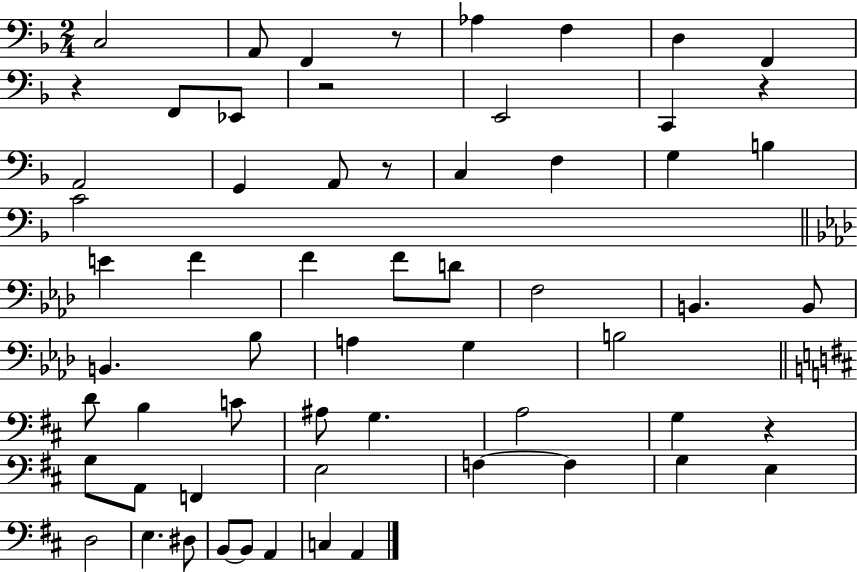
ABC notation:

X:1
T:
M:2/4
L:1/8
K:F clef=bass
C,4 | A,, F,,2 z | _A,2 F,2 | D,2 F,,2 |
z2 F,, _E,, | z4 | E,,4 | C,,2 z2 |
A,,4 | G,,2 A,, z | C,2 F,2 | G,2 =B,2 |
C4 ||
K:Fm clef=bass
=E2 F2 | F2 F =D | F,4 | =B,,3 =B,, |
=B,,3 _B, | =A,2 G,2 | =B,4 ||
K:D clef=bass
D B,2 =C | ^A, G,3 | A,4 | G,2 z2 |
G, A,, =F,,2 | E,4 | =F,2- =F,2 | G,2 E,2 |
D,4 | E,3 ^D, | B,,- B,, A,,2 | =C,2 A,,2 |]